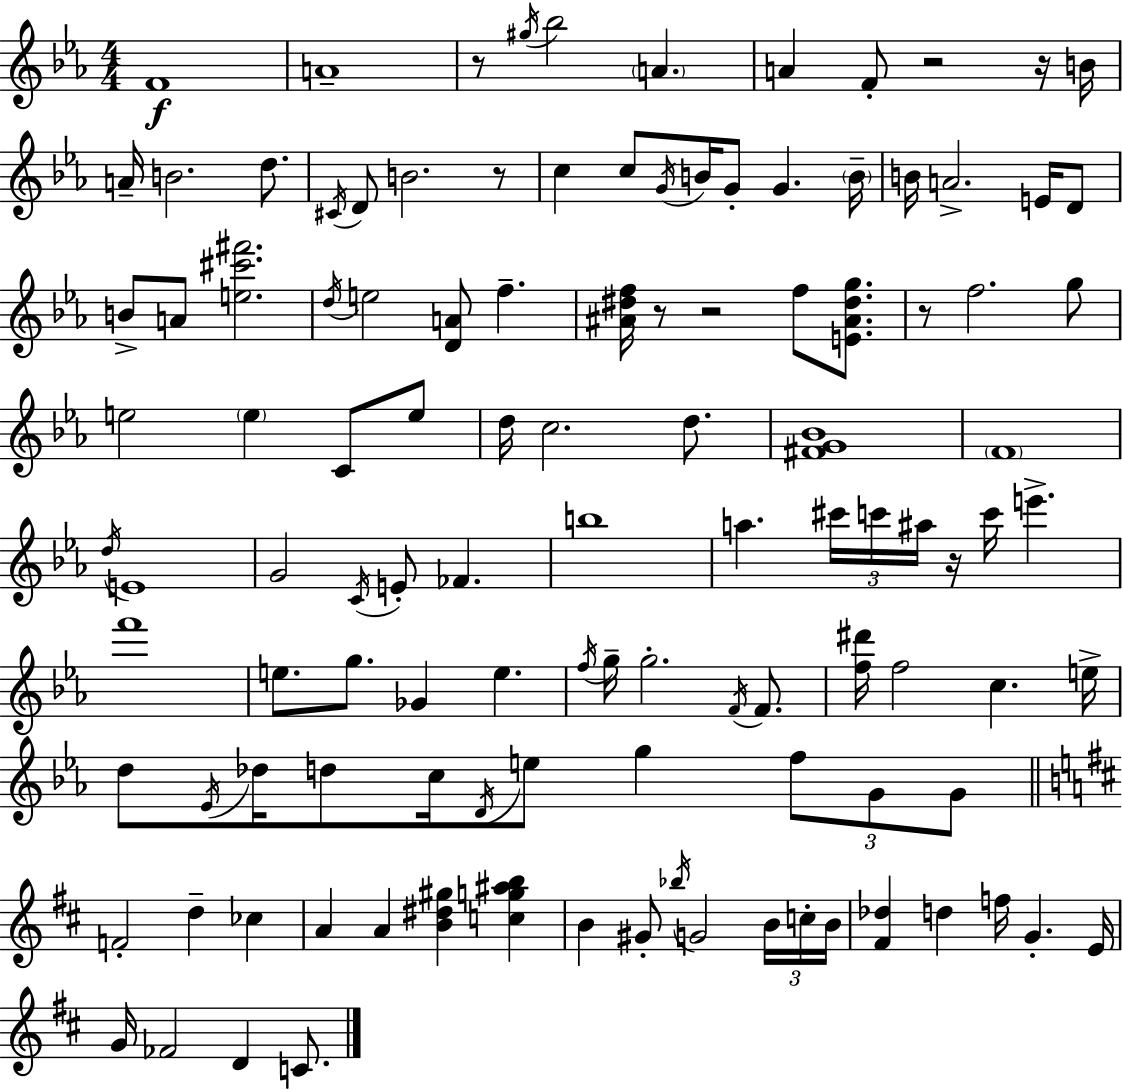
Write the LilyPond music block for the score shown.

{
  \clef treble
  \numericTimeSignature
  \time 4/4
  \key c \minor
  f'1\f | a'1-- | r8 \acciaccatura { gis''16 } bes''2 \parenthesize a'4. | a'4 f'8-. r2 r16 b'16 | \break a'16-- b'2. d''8. | \acciaccatura { cis'16 } d'8 b'2. r8 | c''4 c''8 \acciaccatura { g'16 } b'16 g'8-. g'4. \parenthesize b'16-- | b'16 a'2.-> e'16 d'8 | \break b'8-> a'8 <e'' cis''' fis'''>2. | \acciaccatura { d''16 } e''2 <d' a'>8 f''4.-- | <ais' dis'' f''>16 r8 r2 f''8 <e' ais' dis'' g''>8. | r8 f''2. g''8 | \break e''2 \parenthesize e''4 c'8 e''8 | d''16 c''2. d''8. | <fis' g' bes'>1 | \parenthesize f'1 | \break \acciaccatura { d''16 } e'1 | g'2 \acciaccatura { c'16 } e'8-. fes'4. | b''1 | a''4. \tuplet 3/2 { cis'''16 c'''16 ais''16 } r16 c'''16 e'''4.-> | \break f'''1 | e''8. g''8. ges'4 e''4. | \acciaccatura { f''16 } g''16-- g''2.-. \acciaccatura { f'16 } f'8. | <f'' dis'''>16 f''2 c''4. e''16-> | \break d''8 \acciaccatura { ees'16 } des''16 d''8 c''16 \acciaccatura { d'16 } e''8 g''4 \tuplet 3/2 { f''8 g'8 g'8 } | \bar "||" \break \key b \minor f'2-. d''4-- ces''4 | a'4 a'4 <b' dis'' gis''>4 <c'' g'' ais'' b''>4 | b'4 gis'8-. \acciaccatura { bes''16 } g'2 \tuplet 3/2 { b'16 c''16-. b'16 } | <fis' des''>4 d''4 f''16 g'4.-. e'16 | \break g'16 fes'2 d'4 c'8. | \bar "|."
}